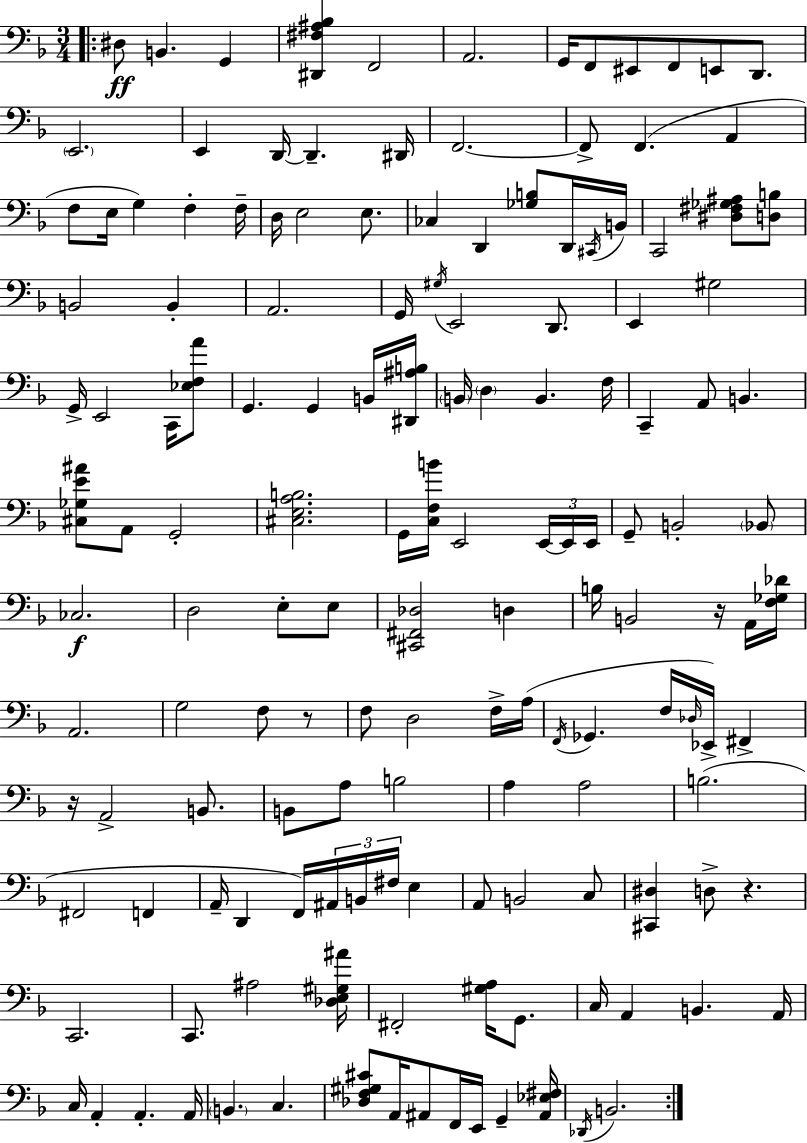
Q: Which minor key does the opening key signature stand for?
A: D minor